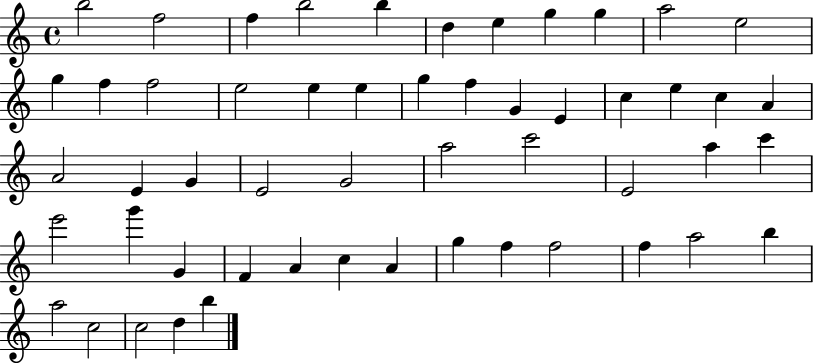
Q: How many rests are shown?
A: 0